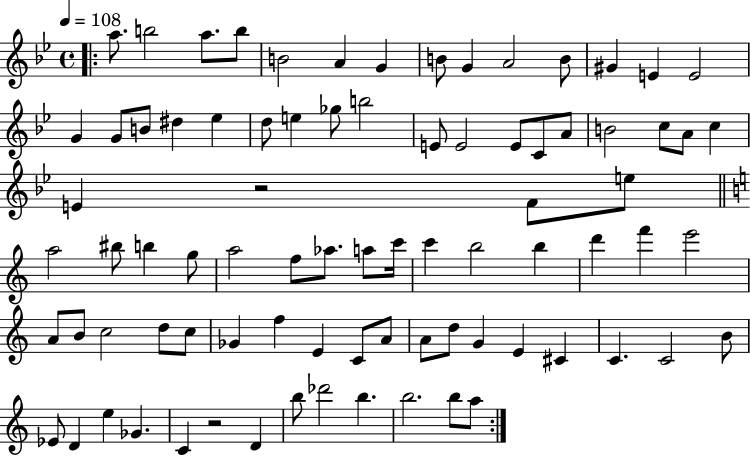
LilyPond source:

{
  \clef treble
  \time 4/4
  \defaultTimeSignature
  \key bes \major
  \tempo 4 = 108
  \repeat volta 2 { \bar ".|:" a''8. b''2 a''8. b''8 | b'2 a'4 g'4 | b'8 g'4 a'2 b'8 | gis'4 e'4 e'2 | \break g'4 g'8 b'8 dis''4 ees''4 | d''8 e''4 ges''8 b''2 | e'8 e'2 e'8 c'8 a'8 | b'2 c''8 a'8 c''4 | \break e'4 r2 f'8 e''8 | \bar "||" \break \key c \major a''2 bis''8 b''4 g''8 | a''2 f''8 aes''8. a''8 c'''16 | c'''4 b''2 b''4 | d'''4 f'''4 e'''2 | \break a'8 b'8 c''2 d''8 c''8 | ges'4 f''4 e'4 c'8 a'8 | a'8 d''8 g'4 e'4 cis'4 | c'4. c'2 b'8 | \break ees'8 d'4 e''4 ges'4. | c'4 r2 d'4 | b''8 des'''2 b''4. | b''2. b''8 a''8 | \break }
}